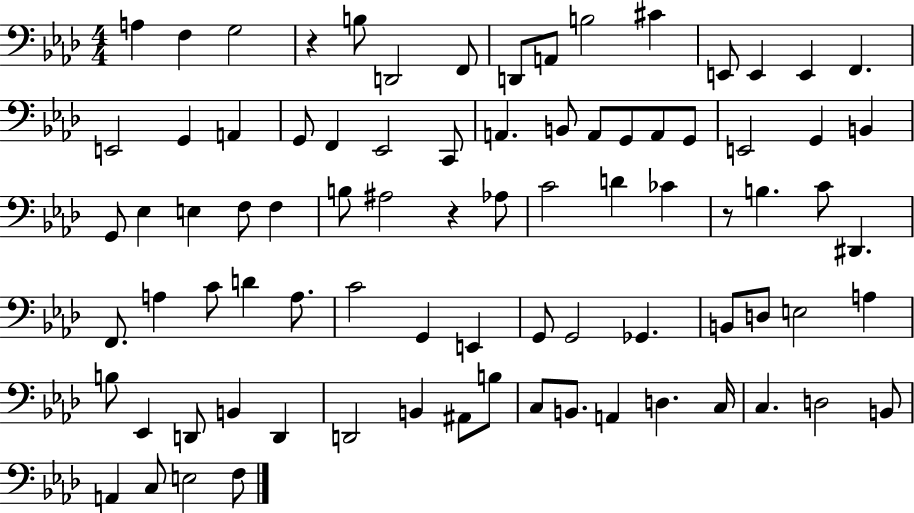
X:1
T:
M:4/4
L:1/8
K:Ab clef=bass
=A,2 F,2 G,4 | z2 =B, =D,,4 F,, | =D,, =A,, =B,4 ^C2 | =E,, =E,,2 =E,,2 F,,3 |
=E,,4 G,,2 =A,,2 | G,, F,,2 E,,4 C,, | =A,,3 =B,, =A,, G,, =A,, G,, | =E,,4 G,,2 =B,,2 |
G,, E,2 =E,2 F, F,2 | =B, ^A,4 z2 _A, | C4 =D2 _C2 | z =B,3 C ^D,,3 |
F,,3/2 =A,2 C =D2 =A,3/2 | C4 G,,2 =E,,2 | G,, G,,4 _G,,3 | =B,, =D, =E,4 =A,2 |
=B, E,,2 =D,, =B,,2 =D,,2 | =D,,4 =B,,2 ^A,, =B, | C, =B,,3/2 =A,,2 =D,3 C,/2 | C,3 =D,4 =B,, |
=A,,2 C, =E,4 F, |]